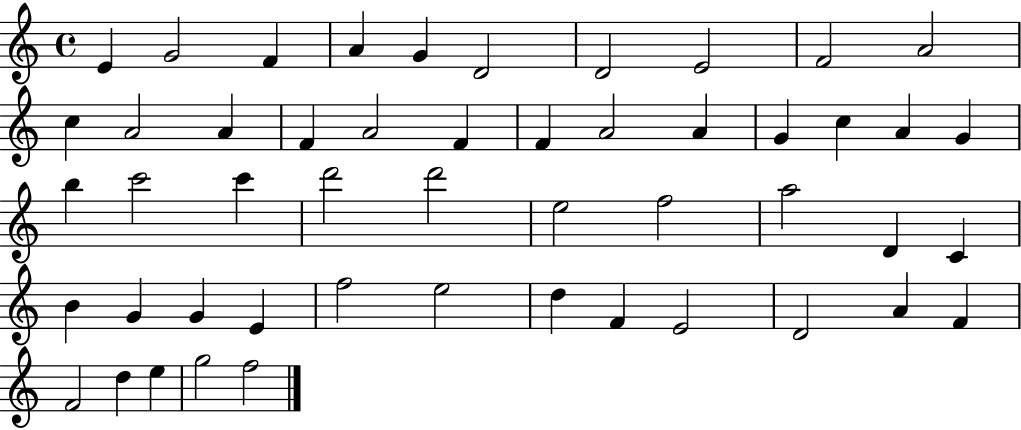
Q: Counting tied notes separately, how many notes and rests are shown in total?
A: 50